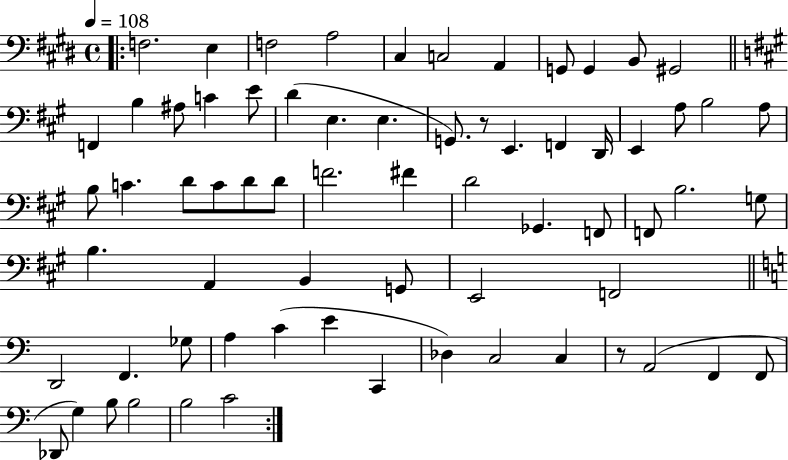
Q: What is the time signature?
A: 4/4